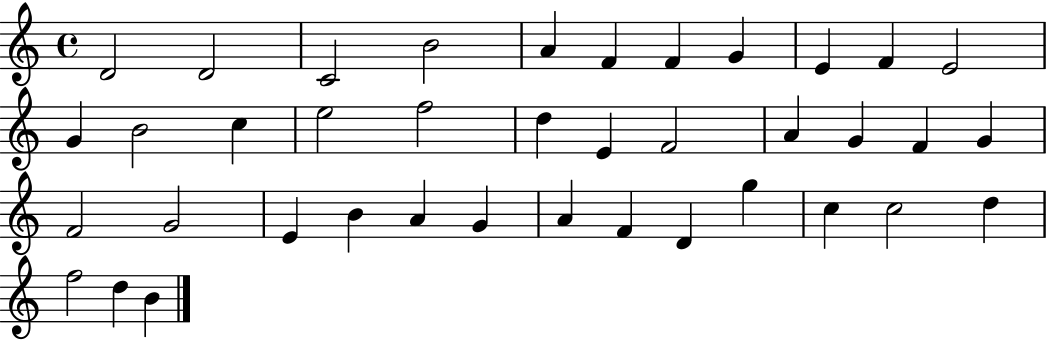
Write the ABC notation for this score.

X:1
T:
M:C
L:1/8
K:C
D4 D4 | C4 B4 | A2 F2 F2 G2 | E2 F2 E4 |
G2 B4 c2 | e4 f4 | d2 E2 F4 | A2 G2 F2 G2 |
F4 G4 | E2 B2 A2 G2 | A2 F2 D2 g2 | c2 c4 d2 |
f4 d2 B2 |]